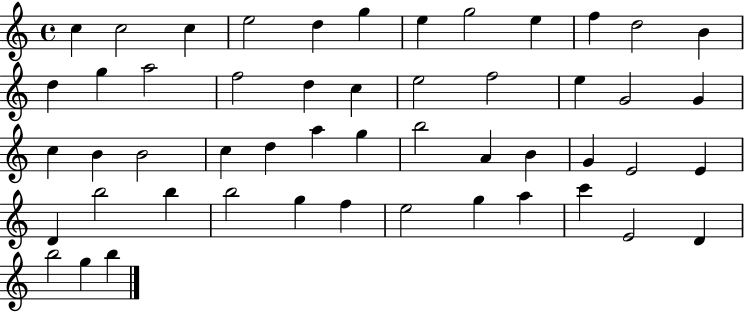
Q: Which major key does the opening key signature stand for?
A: C major